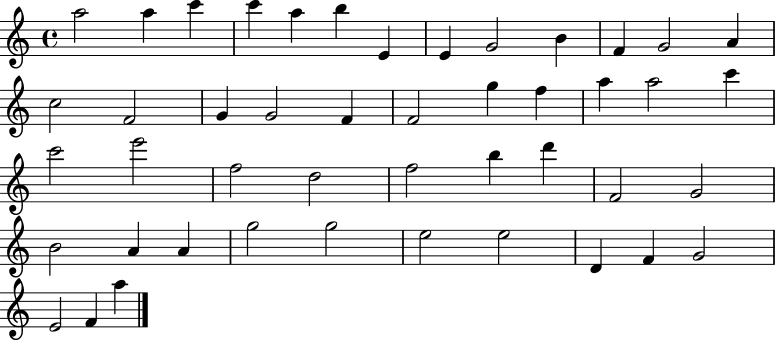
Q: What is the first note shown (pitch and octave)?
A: A5